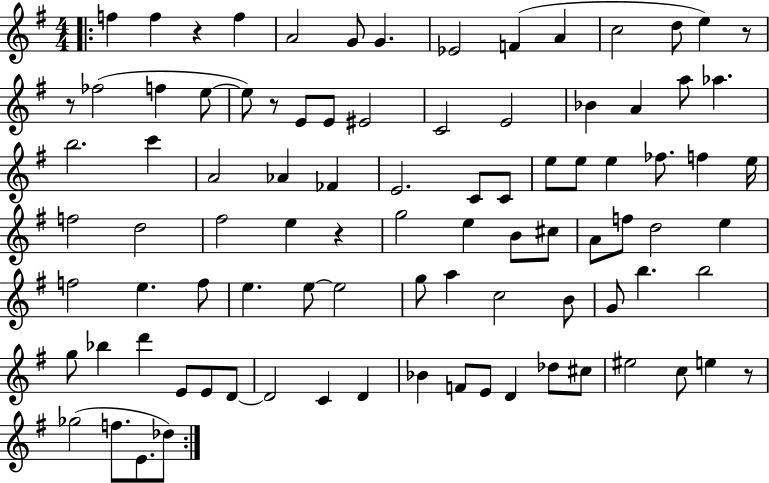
X:1
T:
M:4/4
L:1/8
K:G
|: =f2 =f2 z2 =f2 | A4 G G3 | _E4 (=F2 A2 | c4 d e2) z |
z (_f4 =f2 e- | e) z E E ^E4 | C4 E4 | _B2 A2 a _a3 |
b6 c'2 | A4 _A2 _F2 | E6 C C | e e e2 _f3/2 =f2 e/2 |
=f4 d4 | f4 e2 z2 | g4 e2 B ^c | A =f d4 e2 |
=f4 e3 =f | e3 e- e4 | g a2 c4 B | G b3 b4 |
g _b2 d'2 E E D- | D4 C2 D2 | _B2 =F E D2 _d ^c | ^e4 c =e2 z |
(_g4 =f3/2 E3/2 _d) :|